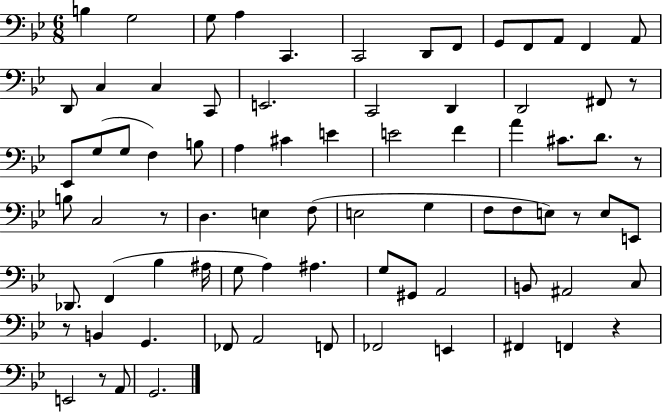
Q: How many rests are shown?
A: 7